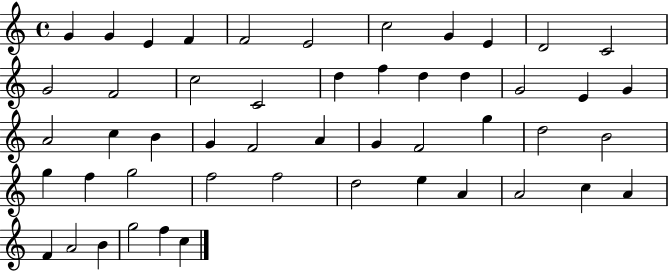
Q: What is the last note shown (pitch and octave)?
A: C5